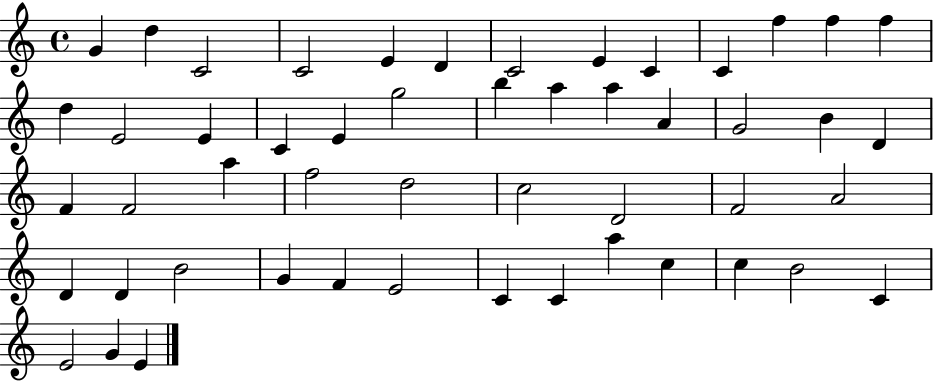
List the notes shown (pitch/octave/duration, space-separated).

G4/q D5/q C4/h C4/h E4/q D4/q C4/h E4/q C4/q C4/q F5/q F5/q F5/q D5/q E4/h E4/q C4/q E4/q G5/h B5/q A5/q A5/q A4/q G4/h B4/q D4/q F4/q F4/h A5/q F5/h D5/h C5/h D4/h F4/h A4/h D4/q D4/q B4/h G4/q F4/q E4/h C4/q C4/q A5/q C5/q C5/q B4/h C4/q E4/h G4/q E4/q